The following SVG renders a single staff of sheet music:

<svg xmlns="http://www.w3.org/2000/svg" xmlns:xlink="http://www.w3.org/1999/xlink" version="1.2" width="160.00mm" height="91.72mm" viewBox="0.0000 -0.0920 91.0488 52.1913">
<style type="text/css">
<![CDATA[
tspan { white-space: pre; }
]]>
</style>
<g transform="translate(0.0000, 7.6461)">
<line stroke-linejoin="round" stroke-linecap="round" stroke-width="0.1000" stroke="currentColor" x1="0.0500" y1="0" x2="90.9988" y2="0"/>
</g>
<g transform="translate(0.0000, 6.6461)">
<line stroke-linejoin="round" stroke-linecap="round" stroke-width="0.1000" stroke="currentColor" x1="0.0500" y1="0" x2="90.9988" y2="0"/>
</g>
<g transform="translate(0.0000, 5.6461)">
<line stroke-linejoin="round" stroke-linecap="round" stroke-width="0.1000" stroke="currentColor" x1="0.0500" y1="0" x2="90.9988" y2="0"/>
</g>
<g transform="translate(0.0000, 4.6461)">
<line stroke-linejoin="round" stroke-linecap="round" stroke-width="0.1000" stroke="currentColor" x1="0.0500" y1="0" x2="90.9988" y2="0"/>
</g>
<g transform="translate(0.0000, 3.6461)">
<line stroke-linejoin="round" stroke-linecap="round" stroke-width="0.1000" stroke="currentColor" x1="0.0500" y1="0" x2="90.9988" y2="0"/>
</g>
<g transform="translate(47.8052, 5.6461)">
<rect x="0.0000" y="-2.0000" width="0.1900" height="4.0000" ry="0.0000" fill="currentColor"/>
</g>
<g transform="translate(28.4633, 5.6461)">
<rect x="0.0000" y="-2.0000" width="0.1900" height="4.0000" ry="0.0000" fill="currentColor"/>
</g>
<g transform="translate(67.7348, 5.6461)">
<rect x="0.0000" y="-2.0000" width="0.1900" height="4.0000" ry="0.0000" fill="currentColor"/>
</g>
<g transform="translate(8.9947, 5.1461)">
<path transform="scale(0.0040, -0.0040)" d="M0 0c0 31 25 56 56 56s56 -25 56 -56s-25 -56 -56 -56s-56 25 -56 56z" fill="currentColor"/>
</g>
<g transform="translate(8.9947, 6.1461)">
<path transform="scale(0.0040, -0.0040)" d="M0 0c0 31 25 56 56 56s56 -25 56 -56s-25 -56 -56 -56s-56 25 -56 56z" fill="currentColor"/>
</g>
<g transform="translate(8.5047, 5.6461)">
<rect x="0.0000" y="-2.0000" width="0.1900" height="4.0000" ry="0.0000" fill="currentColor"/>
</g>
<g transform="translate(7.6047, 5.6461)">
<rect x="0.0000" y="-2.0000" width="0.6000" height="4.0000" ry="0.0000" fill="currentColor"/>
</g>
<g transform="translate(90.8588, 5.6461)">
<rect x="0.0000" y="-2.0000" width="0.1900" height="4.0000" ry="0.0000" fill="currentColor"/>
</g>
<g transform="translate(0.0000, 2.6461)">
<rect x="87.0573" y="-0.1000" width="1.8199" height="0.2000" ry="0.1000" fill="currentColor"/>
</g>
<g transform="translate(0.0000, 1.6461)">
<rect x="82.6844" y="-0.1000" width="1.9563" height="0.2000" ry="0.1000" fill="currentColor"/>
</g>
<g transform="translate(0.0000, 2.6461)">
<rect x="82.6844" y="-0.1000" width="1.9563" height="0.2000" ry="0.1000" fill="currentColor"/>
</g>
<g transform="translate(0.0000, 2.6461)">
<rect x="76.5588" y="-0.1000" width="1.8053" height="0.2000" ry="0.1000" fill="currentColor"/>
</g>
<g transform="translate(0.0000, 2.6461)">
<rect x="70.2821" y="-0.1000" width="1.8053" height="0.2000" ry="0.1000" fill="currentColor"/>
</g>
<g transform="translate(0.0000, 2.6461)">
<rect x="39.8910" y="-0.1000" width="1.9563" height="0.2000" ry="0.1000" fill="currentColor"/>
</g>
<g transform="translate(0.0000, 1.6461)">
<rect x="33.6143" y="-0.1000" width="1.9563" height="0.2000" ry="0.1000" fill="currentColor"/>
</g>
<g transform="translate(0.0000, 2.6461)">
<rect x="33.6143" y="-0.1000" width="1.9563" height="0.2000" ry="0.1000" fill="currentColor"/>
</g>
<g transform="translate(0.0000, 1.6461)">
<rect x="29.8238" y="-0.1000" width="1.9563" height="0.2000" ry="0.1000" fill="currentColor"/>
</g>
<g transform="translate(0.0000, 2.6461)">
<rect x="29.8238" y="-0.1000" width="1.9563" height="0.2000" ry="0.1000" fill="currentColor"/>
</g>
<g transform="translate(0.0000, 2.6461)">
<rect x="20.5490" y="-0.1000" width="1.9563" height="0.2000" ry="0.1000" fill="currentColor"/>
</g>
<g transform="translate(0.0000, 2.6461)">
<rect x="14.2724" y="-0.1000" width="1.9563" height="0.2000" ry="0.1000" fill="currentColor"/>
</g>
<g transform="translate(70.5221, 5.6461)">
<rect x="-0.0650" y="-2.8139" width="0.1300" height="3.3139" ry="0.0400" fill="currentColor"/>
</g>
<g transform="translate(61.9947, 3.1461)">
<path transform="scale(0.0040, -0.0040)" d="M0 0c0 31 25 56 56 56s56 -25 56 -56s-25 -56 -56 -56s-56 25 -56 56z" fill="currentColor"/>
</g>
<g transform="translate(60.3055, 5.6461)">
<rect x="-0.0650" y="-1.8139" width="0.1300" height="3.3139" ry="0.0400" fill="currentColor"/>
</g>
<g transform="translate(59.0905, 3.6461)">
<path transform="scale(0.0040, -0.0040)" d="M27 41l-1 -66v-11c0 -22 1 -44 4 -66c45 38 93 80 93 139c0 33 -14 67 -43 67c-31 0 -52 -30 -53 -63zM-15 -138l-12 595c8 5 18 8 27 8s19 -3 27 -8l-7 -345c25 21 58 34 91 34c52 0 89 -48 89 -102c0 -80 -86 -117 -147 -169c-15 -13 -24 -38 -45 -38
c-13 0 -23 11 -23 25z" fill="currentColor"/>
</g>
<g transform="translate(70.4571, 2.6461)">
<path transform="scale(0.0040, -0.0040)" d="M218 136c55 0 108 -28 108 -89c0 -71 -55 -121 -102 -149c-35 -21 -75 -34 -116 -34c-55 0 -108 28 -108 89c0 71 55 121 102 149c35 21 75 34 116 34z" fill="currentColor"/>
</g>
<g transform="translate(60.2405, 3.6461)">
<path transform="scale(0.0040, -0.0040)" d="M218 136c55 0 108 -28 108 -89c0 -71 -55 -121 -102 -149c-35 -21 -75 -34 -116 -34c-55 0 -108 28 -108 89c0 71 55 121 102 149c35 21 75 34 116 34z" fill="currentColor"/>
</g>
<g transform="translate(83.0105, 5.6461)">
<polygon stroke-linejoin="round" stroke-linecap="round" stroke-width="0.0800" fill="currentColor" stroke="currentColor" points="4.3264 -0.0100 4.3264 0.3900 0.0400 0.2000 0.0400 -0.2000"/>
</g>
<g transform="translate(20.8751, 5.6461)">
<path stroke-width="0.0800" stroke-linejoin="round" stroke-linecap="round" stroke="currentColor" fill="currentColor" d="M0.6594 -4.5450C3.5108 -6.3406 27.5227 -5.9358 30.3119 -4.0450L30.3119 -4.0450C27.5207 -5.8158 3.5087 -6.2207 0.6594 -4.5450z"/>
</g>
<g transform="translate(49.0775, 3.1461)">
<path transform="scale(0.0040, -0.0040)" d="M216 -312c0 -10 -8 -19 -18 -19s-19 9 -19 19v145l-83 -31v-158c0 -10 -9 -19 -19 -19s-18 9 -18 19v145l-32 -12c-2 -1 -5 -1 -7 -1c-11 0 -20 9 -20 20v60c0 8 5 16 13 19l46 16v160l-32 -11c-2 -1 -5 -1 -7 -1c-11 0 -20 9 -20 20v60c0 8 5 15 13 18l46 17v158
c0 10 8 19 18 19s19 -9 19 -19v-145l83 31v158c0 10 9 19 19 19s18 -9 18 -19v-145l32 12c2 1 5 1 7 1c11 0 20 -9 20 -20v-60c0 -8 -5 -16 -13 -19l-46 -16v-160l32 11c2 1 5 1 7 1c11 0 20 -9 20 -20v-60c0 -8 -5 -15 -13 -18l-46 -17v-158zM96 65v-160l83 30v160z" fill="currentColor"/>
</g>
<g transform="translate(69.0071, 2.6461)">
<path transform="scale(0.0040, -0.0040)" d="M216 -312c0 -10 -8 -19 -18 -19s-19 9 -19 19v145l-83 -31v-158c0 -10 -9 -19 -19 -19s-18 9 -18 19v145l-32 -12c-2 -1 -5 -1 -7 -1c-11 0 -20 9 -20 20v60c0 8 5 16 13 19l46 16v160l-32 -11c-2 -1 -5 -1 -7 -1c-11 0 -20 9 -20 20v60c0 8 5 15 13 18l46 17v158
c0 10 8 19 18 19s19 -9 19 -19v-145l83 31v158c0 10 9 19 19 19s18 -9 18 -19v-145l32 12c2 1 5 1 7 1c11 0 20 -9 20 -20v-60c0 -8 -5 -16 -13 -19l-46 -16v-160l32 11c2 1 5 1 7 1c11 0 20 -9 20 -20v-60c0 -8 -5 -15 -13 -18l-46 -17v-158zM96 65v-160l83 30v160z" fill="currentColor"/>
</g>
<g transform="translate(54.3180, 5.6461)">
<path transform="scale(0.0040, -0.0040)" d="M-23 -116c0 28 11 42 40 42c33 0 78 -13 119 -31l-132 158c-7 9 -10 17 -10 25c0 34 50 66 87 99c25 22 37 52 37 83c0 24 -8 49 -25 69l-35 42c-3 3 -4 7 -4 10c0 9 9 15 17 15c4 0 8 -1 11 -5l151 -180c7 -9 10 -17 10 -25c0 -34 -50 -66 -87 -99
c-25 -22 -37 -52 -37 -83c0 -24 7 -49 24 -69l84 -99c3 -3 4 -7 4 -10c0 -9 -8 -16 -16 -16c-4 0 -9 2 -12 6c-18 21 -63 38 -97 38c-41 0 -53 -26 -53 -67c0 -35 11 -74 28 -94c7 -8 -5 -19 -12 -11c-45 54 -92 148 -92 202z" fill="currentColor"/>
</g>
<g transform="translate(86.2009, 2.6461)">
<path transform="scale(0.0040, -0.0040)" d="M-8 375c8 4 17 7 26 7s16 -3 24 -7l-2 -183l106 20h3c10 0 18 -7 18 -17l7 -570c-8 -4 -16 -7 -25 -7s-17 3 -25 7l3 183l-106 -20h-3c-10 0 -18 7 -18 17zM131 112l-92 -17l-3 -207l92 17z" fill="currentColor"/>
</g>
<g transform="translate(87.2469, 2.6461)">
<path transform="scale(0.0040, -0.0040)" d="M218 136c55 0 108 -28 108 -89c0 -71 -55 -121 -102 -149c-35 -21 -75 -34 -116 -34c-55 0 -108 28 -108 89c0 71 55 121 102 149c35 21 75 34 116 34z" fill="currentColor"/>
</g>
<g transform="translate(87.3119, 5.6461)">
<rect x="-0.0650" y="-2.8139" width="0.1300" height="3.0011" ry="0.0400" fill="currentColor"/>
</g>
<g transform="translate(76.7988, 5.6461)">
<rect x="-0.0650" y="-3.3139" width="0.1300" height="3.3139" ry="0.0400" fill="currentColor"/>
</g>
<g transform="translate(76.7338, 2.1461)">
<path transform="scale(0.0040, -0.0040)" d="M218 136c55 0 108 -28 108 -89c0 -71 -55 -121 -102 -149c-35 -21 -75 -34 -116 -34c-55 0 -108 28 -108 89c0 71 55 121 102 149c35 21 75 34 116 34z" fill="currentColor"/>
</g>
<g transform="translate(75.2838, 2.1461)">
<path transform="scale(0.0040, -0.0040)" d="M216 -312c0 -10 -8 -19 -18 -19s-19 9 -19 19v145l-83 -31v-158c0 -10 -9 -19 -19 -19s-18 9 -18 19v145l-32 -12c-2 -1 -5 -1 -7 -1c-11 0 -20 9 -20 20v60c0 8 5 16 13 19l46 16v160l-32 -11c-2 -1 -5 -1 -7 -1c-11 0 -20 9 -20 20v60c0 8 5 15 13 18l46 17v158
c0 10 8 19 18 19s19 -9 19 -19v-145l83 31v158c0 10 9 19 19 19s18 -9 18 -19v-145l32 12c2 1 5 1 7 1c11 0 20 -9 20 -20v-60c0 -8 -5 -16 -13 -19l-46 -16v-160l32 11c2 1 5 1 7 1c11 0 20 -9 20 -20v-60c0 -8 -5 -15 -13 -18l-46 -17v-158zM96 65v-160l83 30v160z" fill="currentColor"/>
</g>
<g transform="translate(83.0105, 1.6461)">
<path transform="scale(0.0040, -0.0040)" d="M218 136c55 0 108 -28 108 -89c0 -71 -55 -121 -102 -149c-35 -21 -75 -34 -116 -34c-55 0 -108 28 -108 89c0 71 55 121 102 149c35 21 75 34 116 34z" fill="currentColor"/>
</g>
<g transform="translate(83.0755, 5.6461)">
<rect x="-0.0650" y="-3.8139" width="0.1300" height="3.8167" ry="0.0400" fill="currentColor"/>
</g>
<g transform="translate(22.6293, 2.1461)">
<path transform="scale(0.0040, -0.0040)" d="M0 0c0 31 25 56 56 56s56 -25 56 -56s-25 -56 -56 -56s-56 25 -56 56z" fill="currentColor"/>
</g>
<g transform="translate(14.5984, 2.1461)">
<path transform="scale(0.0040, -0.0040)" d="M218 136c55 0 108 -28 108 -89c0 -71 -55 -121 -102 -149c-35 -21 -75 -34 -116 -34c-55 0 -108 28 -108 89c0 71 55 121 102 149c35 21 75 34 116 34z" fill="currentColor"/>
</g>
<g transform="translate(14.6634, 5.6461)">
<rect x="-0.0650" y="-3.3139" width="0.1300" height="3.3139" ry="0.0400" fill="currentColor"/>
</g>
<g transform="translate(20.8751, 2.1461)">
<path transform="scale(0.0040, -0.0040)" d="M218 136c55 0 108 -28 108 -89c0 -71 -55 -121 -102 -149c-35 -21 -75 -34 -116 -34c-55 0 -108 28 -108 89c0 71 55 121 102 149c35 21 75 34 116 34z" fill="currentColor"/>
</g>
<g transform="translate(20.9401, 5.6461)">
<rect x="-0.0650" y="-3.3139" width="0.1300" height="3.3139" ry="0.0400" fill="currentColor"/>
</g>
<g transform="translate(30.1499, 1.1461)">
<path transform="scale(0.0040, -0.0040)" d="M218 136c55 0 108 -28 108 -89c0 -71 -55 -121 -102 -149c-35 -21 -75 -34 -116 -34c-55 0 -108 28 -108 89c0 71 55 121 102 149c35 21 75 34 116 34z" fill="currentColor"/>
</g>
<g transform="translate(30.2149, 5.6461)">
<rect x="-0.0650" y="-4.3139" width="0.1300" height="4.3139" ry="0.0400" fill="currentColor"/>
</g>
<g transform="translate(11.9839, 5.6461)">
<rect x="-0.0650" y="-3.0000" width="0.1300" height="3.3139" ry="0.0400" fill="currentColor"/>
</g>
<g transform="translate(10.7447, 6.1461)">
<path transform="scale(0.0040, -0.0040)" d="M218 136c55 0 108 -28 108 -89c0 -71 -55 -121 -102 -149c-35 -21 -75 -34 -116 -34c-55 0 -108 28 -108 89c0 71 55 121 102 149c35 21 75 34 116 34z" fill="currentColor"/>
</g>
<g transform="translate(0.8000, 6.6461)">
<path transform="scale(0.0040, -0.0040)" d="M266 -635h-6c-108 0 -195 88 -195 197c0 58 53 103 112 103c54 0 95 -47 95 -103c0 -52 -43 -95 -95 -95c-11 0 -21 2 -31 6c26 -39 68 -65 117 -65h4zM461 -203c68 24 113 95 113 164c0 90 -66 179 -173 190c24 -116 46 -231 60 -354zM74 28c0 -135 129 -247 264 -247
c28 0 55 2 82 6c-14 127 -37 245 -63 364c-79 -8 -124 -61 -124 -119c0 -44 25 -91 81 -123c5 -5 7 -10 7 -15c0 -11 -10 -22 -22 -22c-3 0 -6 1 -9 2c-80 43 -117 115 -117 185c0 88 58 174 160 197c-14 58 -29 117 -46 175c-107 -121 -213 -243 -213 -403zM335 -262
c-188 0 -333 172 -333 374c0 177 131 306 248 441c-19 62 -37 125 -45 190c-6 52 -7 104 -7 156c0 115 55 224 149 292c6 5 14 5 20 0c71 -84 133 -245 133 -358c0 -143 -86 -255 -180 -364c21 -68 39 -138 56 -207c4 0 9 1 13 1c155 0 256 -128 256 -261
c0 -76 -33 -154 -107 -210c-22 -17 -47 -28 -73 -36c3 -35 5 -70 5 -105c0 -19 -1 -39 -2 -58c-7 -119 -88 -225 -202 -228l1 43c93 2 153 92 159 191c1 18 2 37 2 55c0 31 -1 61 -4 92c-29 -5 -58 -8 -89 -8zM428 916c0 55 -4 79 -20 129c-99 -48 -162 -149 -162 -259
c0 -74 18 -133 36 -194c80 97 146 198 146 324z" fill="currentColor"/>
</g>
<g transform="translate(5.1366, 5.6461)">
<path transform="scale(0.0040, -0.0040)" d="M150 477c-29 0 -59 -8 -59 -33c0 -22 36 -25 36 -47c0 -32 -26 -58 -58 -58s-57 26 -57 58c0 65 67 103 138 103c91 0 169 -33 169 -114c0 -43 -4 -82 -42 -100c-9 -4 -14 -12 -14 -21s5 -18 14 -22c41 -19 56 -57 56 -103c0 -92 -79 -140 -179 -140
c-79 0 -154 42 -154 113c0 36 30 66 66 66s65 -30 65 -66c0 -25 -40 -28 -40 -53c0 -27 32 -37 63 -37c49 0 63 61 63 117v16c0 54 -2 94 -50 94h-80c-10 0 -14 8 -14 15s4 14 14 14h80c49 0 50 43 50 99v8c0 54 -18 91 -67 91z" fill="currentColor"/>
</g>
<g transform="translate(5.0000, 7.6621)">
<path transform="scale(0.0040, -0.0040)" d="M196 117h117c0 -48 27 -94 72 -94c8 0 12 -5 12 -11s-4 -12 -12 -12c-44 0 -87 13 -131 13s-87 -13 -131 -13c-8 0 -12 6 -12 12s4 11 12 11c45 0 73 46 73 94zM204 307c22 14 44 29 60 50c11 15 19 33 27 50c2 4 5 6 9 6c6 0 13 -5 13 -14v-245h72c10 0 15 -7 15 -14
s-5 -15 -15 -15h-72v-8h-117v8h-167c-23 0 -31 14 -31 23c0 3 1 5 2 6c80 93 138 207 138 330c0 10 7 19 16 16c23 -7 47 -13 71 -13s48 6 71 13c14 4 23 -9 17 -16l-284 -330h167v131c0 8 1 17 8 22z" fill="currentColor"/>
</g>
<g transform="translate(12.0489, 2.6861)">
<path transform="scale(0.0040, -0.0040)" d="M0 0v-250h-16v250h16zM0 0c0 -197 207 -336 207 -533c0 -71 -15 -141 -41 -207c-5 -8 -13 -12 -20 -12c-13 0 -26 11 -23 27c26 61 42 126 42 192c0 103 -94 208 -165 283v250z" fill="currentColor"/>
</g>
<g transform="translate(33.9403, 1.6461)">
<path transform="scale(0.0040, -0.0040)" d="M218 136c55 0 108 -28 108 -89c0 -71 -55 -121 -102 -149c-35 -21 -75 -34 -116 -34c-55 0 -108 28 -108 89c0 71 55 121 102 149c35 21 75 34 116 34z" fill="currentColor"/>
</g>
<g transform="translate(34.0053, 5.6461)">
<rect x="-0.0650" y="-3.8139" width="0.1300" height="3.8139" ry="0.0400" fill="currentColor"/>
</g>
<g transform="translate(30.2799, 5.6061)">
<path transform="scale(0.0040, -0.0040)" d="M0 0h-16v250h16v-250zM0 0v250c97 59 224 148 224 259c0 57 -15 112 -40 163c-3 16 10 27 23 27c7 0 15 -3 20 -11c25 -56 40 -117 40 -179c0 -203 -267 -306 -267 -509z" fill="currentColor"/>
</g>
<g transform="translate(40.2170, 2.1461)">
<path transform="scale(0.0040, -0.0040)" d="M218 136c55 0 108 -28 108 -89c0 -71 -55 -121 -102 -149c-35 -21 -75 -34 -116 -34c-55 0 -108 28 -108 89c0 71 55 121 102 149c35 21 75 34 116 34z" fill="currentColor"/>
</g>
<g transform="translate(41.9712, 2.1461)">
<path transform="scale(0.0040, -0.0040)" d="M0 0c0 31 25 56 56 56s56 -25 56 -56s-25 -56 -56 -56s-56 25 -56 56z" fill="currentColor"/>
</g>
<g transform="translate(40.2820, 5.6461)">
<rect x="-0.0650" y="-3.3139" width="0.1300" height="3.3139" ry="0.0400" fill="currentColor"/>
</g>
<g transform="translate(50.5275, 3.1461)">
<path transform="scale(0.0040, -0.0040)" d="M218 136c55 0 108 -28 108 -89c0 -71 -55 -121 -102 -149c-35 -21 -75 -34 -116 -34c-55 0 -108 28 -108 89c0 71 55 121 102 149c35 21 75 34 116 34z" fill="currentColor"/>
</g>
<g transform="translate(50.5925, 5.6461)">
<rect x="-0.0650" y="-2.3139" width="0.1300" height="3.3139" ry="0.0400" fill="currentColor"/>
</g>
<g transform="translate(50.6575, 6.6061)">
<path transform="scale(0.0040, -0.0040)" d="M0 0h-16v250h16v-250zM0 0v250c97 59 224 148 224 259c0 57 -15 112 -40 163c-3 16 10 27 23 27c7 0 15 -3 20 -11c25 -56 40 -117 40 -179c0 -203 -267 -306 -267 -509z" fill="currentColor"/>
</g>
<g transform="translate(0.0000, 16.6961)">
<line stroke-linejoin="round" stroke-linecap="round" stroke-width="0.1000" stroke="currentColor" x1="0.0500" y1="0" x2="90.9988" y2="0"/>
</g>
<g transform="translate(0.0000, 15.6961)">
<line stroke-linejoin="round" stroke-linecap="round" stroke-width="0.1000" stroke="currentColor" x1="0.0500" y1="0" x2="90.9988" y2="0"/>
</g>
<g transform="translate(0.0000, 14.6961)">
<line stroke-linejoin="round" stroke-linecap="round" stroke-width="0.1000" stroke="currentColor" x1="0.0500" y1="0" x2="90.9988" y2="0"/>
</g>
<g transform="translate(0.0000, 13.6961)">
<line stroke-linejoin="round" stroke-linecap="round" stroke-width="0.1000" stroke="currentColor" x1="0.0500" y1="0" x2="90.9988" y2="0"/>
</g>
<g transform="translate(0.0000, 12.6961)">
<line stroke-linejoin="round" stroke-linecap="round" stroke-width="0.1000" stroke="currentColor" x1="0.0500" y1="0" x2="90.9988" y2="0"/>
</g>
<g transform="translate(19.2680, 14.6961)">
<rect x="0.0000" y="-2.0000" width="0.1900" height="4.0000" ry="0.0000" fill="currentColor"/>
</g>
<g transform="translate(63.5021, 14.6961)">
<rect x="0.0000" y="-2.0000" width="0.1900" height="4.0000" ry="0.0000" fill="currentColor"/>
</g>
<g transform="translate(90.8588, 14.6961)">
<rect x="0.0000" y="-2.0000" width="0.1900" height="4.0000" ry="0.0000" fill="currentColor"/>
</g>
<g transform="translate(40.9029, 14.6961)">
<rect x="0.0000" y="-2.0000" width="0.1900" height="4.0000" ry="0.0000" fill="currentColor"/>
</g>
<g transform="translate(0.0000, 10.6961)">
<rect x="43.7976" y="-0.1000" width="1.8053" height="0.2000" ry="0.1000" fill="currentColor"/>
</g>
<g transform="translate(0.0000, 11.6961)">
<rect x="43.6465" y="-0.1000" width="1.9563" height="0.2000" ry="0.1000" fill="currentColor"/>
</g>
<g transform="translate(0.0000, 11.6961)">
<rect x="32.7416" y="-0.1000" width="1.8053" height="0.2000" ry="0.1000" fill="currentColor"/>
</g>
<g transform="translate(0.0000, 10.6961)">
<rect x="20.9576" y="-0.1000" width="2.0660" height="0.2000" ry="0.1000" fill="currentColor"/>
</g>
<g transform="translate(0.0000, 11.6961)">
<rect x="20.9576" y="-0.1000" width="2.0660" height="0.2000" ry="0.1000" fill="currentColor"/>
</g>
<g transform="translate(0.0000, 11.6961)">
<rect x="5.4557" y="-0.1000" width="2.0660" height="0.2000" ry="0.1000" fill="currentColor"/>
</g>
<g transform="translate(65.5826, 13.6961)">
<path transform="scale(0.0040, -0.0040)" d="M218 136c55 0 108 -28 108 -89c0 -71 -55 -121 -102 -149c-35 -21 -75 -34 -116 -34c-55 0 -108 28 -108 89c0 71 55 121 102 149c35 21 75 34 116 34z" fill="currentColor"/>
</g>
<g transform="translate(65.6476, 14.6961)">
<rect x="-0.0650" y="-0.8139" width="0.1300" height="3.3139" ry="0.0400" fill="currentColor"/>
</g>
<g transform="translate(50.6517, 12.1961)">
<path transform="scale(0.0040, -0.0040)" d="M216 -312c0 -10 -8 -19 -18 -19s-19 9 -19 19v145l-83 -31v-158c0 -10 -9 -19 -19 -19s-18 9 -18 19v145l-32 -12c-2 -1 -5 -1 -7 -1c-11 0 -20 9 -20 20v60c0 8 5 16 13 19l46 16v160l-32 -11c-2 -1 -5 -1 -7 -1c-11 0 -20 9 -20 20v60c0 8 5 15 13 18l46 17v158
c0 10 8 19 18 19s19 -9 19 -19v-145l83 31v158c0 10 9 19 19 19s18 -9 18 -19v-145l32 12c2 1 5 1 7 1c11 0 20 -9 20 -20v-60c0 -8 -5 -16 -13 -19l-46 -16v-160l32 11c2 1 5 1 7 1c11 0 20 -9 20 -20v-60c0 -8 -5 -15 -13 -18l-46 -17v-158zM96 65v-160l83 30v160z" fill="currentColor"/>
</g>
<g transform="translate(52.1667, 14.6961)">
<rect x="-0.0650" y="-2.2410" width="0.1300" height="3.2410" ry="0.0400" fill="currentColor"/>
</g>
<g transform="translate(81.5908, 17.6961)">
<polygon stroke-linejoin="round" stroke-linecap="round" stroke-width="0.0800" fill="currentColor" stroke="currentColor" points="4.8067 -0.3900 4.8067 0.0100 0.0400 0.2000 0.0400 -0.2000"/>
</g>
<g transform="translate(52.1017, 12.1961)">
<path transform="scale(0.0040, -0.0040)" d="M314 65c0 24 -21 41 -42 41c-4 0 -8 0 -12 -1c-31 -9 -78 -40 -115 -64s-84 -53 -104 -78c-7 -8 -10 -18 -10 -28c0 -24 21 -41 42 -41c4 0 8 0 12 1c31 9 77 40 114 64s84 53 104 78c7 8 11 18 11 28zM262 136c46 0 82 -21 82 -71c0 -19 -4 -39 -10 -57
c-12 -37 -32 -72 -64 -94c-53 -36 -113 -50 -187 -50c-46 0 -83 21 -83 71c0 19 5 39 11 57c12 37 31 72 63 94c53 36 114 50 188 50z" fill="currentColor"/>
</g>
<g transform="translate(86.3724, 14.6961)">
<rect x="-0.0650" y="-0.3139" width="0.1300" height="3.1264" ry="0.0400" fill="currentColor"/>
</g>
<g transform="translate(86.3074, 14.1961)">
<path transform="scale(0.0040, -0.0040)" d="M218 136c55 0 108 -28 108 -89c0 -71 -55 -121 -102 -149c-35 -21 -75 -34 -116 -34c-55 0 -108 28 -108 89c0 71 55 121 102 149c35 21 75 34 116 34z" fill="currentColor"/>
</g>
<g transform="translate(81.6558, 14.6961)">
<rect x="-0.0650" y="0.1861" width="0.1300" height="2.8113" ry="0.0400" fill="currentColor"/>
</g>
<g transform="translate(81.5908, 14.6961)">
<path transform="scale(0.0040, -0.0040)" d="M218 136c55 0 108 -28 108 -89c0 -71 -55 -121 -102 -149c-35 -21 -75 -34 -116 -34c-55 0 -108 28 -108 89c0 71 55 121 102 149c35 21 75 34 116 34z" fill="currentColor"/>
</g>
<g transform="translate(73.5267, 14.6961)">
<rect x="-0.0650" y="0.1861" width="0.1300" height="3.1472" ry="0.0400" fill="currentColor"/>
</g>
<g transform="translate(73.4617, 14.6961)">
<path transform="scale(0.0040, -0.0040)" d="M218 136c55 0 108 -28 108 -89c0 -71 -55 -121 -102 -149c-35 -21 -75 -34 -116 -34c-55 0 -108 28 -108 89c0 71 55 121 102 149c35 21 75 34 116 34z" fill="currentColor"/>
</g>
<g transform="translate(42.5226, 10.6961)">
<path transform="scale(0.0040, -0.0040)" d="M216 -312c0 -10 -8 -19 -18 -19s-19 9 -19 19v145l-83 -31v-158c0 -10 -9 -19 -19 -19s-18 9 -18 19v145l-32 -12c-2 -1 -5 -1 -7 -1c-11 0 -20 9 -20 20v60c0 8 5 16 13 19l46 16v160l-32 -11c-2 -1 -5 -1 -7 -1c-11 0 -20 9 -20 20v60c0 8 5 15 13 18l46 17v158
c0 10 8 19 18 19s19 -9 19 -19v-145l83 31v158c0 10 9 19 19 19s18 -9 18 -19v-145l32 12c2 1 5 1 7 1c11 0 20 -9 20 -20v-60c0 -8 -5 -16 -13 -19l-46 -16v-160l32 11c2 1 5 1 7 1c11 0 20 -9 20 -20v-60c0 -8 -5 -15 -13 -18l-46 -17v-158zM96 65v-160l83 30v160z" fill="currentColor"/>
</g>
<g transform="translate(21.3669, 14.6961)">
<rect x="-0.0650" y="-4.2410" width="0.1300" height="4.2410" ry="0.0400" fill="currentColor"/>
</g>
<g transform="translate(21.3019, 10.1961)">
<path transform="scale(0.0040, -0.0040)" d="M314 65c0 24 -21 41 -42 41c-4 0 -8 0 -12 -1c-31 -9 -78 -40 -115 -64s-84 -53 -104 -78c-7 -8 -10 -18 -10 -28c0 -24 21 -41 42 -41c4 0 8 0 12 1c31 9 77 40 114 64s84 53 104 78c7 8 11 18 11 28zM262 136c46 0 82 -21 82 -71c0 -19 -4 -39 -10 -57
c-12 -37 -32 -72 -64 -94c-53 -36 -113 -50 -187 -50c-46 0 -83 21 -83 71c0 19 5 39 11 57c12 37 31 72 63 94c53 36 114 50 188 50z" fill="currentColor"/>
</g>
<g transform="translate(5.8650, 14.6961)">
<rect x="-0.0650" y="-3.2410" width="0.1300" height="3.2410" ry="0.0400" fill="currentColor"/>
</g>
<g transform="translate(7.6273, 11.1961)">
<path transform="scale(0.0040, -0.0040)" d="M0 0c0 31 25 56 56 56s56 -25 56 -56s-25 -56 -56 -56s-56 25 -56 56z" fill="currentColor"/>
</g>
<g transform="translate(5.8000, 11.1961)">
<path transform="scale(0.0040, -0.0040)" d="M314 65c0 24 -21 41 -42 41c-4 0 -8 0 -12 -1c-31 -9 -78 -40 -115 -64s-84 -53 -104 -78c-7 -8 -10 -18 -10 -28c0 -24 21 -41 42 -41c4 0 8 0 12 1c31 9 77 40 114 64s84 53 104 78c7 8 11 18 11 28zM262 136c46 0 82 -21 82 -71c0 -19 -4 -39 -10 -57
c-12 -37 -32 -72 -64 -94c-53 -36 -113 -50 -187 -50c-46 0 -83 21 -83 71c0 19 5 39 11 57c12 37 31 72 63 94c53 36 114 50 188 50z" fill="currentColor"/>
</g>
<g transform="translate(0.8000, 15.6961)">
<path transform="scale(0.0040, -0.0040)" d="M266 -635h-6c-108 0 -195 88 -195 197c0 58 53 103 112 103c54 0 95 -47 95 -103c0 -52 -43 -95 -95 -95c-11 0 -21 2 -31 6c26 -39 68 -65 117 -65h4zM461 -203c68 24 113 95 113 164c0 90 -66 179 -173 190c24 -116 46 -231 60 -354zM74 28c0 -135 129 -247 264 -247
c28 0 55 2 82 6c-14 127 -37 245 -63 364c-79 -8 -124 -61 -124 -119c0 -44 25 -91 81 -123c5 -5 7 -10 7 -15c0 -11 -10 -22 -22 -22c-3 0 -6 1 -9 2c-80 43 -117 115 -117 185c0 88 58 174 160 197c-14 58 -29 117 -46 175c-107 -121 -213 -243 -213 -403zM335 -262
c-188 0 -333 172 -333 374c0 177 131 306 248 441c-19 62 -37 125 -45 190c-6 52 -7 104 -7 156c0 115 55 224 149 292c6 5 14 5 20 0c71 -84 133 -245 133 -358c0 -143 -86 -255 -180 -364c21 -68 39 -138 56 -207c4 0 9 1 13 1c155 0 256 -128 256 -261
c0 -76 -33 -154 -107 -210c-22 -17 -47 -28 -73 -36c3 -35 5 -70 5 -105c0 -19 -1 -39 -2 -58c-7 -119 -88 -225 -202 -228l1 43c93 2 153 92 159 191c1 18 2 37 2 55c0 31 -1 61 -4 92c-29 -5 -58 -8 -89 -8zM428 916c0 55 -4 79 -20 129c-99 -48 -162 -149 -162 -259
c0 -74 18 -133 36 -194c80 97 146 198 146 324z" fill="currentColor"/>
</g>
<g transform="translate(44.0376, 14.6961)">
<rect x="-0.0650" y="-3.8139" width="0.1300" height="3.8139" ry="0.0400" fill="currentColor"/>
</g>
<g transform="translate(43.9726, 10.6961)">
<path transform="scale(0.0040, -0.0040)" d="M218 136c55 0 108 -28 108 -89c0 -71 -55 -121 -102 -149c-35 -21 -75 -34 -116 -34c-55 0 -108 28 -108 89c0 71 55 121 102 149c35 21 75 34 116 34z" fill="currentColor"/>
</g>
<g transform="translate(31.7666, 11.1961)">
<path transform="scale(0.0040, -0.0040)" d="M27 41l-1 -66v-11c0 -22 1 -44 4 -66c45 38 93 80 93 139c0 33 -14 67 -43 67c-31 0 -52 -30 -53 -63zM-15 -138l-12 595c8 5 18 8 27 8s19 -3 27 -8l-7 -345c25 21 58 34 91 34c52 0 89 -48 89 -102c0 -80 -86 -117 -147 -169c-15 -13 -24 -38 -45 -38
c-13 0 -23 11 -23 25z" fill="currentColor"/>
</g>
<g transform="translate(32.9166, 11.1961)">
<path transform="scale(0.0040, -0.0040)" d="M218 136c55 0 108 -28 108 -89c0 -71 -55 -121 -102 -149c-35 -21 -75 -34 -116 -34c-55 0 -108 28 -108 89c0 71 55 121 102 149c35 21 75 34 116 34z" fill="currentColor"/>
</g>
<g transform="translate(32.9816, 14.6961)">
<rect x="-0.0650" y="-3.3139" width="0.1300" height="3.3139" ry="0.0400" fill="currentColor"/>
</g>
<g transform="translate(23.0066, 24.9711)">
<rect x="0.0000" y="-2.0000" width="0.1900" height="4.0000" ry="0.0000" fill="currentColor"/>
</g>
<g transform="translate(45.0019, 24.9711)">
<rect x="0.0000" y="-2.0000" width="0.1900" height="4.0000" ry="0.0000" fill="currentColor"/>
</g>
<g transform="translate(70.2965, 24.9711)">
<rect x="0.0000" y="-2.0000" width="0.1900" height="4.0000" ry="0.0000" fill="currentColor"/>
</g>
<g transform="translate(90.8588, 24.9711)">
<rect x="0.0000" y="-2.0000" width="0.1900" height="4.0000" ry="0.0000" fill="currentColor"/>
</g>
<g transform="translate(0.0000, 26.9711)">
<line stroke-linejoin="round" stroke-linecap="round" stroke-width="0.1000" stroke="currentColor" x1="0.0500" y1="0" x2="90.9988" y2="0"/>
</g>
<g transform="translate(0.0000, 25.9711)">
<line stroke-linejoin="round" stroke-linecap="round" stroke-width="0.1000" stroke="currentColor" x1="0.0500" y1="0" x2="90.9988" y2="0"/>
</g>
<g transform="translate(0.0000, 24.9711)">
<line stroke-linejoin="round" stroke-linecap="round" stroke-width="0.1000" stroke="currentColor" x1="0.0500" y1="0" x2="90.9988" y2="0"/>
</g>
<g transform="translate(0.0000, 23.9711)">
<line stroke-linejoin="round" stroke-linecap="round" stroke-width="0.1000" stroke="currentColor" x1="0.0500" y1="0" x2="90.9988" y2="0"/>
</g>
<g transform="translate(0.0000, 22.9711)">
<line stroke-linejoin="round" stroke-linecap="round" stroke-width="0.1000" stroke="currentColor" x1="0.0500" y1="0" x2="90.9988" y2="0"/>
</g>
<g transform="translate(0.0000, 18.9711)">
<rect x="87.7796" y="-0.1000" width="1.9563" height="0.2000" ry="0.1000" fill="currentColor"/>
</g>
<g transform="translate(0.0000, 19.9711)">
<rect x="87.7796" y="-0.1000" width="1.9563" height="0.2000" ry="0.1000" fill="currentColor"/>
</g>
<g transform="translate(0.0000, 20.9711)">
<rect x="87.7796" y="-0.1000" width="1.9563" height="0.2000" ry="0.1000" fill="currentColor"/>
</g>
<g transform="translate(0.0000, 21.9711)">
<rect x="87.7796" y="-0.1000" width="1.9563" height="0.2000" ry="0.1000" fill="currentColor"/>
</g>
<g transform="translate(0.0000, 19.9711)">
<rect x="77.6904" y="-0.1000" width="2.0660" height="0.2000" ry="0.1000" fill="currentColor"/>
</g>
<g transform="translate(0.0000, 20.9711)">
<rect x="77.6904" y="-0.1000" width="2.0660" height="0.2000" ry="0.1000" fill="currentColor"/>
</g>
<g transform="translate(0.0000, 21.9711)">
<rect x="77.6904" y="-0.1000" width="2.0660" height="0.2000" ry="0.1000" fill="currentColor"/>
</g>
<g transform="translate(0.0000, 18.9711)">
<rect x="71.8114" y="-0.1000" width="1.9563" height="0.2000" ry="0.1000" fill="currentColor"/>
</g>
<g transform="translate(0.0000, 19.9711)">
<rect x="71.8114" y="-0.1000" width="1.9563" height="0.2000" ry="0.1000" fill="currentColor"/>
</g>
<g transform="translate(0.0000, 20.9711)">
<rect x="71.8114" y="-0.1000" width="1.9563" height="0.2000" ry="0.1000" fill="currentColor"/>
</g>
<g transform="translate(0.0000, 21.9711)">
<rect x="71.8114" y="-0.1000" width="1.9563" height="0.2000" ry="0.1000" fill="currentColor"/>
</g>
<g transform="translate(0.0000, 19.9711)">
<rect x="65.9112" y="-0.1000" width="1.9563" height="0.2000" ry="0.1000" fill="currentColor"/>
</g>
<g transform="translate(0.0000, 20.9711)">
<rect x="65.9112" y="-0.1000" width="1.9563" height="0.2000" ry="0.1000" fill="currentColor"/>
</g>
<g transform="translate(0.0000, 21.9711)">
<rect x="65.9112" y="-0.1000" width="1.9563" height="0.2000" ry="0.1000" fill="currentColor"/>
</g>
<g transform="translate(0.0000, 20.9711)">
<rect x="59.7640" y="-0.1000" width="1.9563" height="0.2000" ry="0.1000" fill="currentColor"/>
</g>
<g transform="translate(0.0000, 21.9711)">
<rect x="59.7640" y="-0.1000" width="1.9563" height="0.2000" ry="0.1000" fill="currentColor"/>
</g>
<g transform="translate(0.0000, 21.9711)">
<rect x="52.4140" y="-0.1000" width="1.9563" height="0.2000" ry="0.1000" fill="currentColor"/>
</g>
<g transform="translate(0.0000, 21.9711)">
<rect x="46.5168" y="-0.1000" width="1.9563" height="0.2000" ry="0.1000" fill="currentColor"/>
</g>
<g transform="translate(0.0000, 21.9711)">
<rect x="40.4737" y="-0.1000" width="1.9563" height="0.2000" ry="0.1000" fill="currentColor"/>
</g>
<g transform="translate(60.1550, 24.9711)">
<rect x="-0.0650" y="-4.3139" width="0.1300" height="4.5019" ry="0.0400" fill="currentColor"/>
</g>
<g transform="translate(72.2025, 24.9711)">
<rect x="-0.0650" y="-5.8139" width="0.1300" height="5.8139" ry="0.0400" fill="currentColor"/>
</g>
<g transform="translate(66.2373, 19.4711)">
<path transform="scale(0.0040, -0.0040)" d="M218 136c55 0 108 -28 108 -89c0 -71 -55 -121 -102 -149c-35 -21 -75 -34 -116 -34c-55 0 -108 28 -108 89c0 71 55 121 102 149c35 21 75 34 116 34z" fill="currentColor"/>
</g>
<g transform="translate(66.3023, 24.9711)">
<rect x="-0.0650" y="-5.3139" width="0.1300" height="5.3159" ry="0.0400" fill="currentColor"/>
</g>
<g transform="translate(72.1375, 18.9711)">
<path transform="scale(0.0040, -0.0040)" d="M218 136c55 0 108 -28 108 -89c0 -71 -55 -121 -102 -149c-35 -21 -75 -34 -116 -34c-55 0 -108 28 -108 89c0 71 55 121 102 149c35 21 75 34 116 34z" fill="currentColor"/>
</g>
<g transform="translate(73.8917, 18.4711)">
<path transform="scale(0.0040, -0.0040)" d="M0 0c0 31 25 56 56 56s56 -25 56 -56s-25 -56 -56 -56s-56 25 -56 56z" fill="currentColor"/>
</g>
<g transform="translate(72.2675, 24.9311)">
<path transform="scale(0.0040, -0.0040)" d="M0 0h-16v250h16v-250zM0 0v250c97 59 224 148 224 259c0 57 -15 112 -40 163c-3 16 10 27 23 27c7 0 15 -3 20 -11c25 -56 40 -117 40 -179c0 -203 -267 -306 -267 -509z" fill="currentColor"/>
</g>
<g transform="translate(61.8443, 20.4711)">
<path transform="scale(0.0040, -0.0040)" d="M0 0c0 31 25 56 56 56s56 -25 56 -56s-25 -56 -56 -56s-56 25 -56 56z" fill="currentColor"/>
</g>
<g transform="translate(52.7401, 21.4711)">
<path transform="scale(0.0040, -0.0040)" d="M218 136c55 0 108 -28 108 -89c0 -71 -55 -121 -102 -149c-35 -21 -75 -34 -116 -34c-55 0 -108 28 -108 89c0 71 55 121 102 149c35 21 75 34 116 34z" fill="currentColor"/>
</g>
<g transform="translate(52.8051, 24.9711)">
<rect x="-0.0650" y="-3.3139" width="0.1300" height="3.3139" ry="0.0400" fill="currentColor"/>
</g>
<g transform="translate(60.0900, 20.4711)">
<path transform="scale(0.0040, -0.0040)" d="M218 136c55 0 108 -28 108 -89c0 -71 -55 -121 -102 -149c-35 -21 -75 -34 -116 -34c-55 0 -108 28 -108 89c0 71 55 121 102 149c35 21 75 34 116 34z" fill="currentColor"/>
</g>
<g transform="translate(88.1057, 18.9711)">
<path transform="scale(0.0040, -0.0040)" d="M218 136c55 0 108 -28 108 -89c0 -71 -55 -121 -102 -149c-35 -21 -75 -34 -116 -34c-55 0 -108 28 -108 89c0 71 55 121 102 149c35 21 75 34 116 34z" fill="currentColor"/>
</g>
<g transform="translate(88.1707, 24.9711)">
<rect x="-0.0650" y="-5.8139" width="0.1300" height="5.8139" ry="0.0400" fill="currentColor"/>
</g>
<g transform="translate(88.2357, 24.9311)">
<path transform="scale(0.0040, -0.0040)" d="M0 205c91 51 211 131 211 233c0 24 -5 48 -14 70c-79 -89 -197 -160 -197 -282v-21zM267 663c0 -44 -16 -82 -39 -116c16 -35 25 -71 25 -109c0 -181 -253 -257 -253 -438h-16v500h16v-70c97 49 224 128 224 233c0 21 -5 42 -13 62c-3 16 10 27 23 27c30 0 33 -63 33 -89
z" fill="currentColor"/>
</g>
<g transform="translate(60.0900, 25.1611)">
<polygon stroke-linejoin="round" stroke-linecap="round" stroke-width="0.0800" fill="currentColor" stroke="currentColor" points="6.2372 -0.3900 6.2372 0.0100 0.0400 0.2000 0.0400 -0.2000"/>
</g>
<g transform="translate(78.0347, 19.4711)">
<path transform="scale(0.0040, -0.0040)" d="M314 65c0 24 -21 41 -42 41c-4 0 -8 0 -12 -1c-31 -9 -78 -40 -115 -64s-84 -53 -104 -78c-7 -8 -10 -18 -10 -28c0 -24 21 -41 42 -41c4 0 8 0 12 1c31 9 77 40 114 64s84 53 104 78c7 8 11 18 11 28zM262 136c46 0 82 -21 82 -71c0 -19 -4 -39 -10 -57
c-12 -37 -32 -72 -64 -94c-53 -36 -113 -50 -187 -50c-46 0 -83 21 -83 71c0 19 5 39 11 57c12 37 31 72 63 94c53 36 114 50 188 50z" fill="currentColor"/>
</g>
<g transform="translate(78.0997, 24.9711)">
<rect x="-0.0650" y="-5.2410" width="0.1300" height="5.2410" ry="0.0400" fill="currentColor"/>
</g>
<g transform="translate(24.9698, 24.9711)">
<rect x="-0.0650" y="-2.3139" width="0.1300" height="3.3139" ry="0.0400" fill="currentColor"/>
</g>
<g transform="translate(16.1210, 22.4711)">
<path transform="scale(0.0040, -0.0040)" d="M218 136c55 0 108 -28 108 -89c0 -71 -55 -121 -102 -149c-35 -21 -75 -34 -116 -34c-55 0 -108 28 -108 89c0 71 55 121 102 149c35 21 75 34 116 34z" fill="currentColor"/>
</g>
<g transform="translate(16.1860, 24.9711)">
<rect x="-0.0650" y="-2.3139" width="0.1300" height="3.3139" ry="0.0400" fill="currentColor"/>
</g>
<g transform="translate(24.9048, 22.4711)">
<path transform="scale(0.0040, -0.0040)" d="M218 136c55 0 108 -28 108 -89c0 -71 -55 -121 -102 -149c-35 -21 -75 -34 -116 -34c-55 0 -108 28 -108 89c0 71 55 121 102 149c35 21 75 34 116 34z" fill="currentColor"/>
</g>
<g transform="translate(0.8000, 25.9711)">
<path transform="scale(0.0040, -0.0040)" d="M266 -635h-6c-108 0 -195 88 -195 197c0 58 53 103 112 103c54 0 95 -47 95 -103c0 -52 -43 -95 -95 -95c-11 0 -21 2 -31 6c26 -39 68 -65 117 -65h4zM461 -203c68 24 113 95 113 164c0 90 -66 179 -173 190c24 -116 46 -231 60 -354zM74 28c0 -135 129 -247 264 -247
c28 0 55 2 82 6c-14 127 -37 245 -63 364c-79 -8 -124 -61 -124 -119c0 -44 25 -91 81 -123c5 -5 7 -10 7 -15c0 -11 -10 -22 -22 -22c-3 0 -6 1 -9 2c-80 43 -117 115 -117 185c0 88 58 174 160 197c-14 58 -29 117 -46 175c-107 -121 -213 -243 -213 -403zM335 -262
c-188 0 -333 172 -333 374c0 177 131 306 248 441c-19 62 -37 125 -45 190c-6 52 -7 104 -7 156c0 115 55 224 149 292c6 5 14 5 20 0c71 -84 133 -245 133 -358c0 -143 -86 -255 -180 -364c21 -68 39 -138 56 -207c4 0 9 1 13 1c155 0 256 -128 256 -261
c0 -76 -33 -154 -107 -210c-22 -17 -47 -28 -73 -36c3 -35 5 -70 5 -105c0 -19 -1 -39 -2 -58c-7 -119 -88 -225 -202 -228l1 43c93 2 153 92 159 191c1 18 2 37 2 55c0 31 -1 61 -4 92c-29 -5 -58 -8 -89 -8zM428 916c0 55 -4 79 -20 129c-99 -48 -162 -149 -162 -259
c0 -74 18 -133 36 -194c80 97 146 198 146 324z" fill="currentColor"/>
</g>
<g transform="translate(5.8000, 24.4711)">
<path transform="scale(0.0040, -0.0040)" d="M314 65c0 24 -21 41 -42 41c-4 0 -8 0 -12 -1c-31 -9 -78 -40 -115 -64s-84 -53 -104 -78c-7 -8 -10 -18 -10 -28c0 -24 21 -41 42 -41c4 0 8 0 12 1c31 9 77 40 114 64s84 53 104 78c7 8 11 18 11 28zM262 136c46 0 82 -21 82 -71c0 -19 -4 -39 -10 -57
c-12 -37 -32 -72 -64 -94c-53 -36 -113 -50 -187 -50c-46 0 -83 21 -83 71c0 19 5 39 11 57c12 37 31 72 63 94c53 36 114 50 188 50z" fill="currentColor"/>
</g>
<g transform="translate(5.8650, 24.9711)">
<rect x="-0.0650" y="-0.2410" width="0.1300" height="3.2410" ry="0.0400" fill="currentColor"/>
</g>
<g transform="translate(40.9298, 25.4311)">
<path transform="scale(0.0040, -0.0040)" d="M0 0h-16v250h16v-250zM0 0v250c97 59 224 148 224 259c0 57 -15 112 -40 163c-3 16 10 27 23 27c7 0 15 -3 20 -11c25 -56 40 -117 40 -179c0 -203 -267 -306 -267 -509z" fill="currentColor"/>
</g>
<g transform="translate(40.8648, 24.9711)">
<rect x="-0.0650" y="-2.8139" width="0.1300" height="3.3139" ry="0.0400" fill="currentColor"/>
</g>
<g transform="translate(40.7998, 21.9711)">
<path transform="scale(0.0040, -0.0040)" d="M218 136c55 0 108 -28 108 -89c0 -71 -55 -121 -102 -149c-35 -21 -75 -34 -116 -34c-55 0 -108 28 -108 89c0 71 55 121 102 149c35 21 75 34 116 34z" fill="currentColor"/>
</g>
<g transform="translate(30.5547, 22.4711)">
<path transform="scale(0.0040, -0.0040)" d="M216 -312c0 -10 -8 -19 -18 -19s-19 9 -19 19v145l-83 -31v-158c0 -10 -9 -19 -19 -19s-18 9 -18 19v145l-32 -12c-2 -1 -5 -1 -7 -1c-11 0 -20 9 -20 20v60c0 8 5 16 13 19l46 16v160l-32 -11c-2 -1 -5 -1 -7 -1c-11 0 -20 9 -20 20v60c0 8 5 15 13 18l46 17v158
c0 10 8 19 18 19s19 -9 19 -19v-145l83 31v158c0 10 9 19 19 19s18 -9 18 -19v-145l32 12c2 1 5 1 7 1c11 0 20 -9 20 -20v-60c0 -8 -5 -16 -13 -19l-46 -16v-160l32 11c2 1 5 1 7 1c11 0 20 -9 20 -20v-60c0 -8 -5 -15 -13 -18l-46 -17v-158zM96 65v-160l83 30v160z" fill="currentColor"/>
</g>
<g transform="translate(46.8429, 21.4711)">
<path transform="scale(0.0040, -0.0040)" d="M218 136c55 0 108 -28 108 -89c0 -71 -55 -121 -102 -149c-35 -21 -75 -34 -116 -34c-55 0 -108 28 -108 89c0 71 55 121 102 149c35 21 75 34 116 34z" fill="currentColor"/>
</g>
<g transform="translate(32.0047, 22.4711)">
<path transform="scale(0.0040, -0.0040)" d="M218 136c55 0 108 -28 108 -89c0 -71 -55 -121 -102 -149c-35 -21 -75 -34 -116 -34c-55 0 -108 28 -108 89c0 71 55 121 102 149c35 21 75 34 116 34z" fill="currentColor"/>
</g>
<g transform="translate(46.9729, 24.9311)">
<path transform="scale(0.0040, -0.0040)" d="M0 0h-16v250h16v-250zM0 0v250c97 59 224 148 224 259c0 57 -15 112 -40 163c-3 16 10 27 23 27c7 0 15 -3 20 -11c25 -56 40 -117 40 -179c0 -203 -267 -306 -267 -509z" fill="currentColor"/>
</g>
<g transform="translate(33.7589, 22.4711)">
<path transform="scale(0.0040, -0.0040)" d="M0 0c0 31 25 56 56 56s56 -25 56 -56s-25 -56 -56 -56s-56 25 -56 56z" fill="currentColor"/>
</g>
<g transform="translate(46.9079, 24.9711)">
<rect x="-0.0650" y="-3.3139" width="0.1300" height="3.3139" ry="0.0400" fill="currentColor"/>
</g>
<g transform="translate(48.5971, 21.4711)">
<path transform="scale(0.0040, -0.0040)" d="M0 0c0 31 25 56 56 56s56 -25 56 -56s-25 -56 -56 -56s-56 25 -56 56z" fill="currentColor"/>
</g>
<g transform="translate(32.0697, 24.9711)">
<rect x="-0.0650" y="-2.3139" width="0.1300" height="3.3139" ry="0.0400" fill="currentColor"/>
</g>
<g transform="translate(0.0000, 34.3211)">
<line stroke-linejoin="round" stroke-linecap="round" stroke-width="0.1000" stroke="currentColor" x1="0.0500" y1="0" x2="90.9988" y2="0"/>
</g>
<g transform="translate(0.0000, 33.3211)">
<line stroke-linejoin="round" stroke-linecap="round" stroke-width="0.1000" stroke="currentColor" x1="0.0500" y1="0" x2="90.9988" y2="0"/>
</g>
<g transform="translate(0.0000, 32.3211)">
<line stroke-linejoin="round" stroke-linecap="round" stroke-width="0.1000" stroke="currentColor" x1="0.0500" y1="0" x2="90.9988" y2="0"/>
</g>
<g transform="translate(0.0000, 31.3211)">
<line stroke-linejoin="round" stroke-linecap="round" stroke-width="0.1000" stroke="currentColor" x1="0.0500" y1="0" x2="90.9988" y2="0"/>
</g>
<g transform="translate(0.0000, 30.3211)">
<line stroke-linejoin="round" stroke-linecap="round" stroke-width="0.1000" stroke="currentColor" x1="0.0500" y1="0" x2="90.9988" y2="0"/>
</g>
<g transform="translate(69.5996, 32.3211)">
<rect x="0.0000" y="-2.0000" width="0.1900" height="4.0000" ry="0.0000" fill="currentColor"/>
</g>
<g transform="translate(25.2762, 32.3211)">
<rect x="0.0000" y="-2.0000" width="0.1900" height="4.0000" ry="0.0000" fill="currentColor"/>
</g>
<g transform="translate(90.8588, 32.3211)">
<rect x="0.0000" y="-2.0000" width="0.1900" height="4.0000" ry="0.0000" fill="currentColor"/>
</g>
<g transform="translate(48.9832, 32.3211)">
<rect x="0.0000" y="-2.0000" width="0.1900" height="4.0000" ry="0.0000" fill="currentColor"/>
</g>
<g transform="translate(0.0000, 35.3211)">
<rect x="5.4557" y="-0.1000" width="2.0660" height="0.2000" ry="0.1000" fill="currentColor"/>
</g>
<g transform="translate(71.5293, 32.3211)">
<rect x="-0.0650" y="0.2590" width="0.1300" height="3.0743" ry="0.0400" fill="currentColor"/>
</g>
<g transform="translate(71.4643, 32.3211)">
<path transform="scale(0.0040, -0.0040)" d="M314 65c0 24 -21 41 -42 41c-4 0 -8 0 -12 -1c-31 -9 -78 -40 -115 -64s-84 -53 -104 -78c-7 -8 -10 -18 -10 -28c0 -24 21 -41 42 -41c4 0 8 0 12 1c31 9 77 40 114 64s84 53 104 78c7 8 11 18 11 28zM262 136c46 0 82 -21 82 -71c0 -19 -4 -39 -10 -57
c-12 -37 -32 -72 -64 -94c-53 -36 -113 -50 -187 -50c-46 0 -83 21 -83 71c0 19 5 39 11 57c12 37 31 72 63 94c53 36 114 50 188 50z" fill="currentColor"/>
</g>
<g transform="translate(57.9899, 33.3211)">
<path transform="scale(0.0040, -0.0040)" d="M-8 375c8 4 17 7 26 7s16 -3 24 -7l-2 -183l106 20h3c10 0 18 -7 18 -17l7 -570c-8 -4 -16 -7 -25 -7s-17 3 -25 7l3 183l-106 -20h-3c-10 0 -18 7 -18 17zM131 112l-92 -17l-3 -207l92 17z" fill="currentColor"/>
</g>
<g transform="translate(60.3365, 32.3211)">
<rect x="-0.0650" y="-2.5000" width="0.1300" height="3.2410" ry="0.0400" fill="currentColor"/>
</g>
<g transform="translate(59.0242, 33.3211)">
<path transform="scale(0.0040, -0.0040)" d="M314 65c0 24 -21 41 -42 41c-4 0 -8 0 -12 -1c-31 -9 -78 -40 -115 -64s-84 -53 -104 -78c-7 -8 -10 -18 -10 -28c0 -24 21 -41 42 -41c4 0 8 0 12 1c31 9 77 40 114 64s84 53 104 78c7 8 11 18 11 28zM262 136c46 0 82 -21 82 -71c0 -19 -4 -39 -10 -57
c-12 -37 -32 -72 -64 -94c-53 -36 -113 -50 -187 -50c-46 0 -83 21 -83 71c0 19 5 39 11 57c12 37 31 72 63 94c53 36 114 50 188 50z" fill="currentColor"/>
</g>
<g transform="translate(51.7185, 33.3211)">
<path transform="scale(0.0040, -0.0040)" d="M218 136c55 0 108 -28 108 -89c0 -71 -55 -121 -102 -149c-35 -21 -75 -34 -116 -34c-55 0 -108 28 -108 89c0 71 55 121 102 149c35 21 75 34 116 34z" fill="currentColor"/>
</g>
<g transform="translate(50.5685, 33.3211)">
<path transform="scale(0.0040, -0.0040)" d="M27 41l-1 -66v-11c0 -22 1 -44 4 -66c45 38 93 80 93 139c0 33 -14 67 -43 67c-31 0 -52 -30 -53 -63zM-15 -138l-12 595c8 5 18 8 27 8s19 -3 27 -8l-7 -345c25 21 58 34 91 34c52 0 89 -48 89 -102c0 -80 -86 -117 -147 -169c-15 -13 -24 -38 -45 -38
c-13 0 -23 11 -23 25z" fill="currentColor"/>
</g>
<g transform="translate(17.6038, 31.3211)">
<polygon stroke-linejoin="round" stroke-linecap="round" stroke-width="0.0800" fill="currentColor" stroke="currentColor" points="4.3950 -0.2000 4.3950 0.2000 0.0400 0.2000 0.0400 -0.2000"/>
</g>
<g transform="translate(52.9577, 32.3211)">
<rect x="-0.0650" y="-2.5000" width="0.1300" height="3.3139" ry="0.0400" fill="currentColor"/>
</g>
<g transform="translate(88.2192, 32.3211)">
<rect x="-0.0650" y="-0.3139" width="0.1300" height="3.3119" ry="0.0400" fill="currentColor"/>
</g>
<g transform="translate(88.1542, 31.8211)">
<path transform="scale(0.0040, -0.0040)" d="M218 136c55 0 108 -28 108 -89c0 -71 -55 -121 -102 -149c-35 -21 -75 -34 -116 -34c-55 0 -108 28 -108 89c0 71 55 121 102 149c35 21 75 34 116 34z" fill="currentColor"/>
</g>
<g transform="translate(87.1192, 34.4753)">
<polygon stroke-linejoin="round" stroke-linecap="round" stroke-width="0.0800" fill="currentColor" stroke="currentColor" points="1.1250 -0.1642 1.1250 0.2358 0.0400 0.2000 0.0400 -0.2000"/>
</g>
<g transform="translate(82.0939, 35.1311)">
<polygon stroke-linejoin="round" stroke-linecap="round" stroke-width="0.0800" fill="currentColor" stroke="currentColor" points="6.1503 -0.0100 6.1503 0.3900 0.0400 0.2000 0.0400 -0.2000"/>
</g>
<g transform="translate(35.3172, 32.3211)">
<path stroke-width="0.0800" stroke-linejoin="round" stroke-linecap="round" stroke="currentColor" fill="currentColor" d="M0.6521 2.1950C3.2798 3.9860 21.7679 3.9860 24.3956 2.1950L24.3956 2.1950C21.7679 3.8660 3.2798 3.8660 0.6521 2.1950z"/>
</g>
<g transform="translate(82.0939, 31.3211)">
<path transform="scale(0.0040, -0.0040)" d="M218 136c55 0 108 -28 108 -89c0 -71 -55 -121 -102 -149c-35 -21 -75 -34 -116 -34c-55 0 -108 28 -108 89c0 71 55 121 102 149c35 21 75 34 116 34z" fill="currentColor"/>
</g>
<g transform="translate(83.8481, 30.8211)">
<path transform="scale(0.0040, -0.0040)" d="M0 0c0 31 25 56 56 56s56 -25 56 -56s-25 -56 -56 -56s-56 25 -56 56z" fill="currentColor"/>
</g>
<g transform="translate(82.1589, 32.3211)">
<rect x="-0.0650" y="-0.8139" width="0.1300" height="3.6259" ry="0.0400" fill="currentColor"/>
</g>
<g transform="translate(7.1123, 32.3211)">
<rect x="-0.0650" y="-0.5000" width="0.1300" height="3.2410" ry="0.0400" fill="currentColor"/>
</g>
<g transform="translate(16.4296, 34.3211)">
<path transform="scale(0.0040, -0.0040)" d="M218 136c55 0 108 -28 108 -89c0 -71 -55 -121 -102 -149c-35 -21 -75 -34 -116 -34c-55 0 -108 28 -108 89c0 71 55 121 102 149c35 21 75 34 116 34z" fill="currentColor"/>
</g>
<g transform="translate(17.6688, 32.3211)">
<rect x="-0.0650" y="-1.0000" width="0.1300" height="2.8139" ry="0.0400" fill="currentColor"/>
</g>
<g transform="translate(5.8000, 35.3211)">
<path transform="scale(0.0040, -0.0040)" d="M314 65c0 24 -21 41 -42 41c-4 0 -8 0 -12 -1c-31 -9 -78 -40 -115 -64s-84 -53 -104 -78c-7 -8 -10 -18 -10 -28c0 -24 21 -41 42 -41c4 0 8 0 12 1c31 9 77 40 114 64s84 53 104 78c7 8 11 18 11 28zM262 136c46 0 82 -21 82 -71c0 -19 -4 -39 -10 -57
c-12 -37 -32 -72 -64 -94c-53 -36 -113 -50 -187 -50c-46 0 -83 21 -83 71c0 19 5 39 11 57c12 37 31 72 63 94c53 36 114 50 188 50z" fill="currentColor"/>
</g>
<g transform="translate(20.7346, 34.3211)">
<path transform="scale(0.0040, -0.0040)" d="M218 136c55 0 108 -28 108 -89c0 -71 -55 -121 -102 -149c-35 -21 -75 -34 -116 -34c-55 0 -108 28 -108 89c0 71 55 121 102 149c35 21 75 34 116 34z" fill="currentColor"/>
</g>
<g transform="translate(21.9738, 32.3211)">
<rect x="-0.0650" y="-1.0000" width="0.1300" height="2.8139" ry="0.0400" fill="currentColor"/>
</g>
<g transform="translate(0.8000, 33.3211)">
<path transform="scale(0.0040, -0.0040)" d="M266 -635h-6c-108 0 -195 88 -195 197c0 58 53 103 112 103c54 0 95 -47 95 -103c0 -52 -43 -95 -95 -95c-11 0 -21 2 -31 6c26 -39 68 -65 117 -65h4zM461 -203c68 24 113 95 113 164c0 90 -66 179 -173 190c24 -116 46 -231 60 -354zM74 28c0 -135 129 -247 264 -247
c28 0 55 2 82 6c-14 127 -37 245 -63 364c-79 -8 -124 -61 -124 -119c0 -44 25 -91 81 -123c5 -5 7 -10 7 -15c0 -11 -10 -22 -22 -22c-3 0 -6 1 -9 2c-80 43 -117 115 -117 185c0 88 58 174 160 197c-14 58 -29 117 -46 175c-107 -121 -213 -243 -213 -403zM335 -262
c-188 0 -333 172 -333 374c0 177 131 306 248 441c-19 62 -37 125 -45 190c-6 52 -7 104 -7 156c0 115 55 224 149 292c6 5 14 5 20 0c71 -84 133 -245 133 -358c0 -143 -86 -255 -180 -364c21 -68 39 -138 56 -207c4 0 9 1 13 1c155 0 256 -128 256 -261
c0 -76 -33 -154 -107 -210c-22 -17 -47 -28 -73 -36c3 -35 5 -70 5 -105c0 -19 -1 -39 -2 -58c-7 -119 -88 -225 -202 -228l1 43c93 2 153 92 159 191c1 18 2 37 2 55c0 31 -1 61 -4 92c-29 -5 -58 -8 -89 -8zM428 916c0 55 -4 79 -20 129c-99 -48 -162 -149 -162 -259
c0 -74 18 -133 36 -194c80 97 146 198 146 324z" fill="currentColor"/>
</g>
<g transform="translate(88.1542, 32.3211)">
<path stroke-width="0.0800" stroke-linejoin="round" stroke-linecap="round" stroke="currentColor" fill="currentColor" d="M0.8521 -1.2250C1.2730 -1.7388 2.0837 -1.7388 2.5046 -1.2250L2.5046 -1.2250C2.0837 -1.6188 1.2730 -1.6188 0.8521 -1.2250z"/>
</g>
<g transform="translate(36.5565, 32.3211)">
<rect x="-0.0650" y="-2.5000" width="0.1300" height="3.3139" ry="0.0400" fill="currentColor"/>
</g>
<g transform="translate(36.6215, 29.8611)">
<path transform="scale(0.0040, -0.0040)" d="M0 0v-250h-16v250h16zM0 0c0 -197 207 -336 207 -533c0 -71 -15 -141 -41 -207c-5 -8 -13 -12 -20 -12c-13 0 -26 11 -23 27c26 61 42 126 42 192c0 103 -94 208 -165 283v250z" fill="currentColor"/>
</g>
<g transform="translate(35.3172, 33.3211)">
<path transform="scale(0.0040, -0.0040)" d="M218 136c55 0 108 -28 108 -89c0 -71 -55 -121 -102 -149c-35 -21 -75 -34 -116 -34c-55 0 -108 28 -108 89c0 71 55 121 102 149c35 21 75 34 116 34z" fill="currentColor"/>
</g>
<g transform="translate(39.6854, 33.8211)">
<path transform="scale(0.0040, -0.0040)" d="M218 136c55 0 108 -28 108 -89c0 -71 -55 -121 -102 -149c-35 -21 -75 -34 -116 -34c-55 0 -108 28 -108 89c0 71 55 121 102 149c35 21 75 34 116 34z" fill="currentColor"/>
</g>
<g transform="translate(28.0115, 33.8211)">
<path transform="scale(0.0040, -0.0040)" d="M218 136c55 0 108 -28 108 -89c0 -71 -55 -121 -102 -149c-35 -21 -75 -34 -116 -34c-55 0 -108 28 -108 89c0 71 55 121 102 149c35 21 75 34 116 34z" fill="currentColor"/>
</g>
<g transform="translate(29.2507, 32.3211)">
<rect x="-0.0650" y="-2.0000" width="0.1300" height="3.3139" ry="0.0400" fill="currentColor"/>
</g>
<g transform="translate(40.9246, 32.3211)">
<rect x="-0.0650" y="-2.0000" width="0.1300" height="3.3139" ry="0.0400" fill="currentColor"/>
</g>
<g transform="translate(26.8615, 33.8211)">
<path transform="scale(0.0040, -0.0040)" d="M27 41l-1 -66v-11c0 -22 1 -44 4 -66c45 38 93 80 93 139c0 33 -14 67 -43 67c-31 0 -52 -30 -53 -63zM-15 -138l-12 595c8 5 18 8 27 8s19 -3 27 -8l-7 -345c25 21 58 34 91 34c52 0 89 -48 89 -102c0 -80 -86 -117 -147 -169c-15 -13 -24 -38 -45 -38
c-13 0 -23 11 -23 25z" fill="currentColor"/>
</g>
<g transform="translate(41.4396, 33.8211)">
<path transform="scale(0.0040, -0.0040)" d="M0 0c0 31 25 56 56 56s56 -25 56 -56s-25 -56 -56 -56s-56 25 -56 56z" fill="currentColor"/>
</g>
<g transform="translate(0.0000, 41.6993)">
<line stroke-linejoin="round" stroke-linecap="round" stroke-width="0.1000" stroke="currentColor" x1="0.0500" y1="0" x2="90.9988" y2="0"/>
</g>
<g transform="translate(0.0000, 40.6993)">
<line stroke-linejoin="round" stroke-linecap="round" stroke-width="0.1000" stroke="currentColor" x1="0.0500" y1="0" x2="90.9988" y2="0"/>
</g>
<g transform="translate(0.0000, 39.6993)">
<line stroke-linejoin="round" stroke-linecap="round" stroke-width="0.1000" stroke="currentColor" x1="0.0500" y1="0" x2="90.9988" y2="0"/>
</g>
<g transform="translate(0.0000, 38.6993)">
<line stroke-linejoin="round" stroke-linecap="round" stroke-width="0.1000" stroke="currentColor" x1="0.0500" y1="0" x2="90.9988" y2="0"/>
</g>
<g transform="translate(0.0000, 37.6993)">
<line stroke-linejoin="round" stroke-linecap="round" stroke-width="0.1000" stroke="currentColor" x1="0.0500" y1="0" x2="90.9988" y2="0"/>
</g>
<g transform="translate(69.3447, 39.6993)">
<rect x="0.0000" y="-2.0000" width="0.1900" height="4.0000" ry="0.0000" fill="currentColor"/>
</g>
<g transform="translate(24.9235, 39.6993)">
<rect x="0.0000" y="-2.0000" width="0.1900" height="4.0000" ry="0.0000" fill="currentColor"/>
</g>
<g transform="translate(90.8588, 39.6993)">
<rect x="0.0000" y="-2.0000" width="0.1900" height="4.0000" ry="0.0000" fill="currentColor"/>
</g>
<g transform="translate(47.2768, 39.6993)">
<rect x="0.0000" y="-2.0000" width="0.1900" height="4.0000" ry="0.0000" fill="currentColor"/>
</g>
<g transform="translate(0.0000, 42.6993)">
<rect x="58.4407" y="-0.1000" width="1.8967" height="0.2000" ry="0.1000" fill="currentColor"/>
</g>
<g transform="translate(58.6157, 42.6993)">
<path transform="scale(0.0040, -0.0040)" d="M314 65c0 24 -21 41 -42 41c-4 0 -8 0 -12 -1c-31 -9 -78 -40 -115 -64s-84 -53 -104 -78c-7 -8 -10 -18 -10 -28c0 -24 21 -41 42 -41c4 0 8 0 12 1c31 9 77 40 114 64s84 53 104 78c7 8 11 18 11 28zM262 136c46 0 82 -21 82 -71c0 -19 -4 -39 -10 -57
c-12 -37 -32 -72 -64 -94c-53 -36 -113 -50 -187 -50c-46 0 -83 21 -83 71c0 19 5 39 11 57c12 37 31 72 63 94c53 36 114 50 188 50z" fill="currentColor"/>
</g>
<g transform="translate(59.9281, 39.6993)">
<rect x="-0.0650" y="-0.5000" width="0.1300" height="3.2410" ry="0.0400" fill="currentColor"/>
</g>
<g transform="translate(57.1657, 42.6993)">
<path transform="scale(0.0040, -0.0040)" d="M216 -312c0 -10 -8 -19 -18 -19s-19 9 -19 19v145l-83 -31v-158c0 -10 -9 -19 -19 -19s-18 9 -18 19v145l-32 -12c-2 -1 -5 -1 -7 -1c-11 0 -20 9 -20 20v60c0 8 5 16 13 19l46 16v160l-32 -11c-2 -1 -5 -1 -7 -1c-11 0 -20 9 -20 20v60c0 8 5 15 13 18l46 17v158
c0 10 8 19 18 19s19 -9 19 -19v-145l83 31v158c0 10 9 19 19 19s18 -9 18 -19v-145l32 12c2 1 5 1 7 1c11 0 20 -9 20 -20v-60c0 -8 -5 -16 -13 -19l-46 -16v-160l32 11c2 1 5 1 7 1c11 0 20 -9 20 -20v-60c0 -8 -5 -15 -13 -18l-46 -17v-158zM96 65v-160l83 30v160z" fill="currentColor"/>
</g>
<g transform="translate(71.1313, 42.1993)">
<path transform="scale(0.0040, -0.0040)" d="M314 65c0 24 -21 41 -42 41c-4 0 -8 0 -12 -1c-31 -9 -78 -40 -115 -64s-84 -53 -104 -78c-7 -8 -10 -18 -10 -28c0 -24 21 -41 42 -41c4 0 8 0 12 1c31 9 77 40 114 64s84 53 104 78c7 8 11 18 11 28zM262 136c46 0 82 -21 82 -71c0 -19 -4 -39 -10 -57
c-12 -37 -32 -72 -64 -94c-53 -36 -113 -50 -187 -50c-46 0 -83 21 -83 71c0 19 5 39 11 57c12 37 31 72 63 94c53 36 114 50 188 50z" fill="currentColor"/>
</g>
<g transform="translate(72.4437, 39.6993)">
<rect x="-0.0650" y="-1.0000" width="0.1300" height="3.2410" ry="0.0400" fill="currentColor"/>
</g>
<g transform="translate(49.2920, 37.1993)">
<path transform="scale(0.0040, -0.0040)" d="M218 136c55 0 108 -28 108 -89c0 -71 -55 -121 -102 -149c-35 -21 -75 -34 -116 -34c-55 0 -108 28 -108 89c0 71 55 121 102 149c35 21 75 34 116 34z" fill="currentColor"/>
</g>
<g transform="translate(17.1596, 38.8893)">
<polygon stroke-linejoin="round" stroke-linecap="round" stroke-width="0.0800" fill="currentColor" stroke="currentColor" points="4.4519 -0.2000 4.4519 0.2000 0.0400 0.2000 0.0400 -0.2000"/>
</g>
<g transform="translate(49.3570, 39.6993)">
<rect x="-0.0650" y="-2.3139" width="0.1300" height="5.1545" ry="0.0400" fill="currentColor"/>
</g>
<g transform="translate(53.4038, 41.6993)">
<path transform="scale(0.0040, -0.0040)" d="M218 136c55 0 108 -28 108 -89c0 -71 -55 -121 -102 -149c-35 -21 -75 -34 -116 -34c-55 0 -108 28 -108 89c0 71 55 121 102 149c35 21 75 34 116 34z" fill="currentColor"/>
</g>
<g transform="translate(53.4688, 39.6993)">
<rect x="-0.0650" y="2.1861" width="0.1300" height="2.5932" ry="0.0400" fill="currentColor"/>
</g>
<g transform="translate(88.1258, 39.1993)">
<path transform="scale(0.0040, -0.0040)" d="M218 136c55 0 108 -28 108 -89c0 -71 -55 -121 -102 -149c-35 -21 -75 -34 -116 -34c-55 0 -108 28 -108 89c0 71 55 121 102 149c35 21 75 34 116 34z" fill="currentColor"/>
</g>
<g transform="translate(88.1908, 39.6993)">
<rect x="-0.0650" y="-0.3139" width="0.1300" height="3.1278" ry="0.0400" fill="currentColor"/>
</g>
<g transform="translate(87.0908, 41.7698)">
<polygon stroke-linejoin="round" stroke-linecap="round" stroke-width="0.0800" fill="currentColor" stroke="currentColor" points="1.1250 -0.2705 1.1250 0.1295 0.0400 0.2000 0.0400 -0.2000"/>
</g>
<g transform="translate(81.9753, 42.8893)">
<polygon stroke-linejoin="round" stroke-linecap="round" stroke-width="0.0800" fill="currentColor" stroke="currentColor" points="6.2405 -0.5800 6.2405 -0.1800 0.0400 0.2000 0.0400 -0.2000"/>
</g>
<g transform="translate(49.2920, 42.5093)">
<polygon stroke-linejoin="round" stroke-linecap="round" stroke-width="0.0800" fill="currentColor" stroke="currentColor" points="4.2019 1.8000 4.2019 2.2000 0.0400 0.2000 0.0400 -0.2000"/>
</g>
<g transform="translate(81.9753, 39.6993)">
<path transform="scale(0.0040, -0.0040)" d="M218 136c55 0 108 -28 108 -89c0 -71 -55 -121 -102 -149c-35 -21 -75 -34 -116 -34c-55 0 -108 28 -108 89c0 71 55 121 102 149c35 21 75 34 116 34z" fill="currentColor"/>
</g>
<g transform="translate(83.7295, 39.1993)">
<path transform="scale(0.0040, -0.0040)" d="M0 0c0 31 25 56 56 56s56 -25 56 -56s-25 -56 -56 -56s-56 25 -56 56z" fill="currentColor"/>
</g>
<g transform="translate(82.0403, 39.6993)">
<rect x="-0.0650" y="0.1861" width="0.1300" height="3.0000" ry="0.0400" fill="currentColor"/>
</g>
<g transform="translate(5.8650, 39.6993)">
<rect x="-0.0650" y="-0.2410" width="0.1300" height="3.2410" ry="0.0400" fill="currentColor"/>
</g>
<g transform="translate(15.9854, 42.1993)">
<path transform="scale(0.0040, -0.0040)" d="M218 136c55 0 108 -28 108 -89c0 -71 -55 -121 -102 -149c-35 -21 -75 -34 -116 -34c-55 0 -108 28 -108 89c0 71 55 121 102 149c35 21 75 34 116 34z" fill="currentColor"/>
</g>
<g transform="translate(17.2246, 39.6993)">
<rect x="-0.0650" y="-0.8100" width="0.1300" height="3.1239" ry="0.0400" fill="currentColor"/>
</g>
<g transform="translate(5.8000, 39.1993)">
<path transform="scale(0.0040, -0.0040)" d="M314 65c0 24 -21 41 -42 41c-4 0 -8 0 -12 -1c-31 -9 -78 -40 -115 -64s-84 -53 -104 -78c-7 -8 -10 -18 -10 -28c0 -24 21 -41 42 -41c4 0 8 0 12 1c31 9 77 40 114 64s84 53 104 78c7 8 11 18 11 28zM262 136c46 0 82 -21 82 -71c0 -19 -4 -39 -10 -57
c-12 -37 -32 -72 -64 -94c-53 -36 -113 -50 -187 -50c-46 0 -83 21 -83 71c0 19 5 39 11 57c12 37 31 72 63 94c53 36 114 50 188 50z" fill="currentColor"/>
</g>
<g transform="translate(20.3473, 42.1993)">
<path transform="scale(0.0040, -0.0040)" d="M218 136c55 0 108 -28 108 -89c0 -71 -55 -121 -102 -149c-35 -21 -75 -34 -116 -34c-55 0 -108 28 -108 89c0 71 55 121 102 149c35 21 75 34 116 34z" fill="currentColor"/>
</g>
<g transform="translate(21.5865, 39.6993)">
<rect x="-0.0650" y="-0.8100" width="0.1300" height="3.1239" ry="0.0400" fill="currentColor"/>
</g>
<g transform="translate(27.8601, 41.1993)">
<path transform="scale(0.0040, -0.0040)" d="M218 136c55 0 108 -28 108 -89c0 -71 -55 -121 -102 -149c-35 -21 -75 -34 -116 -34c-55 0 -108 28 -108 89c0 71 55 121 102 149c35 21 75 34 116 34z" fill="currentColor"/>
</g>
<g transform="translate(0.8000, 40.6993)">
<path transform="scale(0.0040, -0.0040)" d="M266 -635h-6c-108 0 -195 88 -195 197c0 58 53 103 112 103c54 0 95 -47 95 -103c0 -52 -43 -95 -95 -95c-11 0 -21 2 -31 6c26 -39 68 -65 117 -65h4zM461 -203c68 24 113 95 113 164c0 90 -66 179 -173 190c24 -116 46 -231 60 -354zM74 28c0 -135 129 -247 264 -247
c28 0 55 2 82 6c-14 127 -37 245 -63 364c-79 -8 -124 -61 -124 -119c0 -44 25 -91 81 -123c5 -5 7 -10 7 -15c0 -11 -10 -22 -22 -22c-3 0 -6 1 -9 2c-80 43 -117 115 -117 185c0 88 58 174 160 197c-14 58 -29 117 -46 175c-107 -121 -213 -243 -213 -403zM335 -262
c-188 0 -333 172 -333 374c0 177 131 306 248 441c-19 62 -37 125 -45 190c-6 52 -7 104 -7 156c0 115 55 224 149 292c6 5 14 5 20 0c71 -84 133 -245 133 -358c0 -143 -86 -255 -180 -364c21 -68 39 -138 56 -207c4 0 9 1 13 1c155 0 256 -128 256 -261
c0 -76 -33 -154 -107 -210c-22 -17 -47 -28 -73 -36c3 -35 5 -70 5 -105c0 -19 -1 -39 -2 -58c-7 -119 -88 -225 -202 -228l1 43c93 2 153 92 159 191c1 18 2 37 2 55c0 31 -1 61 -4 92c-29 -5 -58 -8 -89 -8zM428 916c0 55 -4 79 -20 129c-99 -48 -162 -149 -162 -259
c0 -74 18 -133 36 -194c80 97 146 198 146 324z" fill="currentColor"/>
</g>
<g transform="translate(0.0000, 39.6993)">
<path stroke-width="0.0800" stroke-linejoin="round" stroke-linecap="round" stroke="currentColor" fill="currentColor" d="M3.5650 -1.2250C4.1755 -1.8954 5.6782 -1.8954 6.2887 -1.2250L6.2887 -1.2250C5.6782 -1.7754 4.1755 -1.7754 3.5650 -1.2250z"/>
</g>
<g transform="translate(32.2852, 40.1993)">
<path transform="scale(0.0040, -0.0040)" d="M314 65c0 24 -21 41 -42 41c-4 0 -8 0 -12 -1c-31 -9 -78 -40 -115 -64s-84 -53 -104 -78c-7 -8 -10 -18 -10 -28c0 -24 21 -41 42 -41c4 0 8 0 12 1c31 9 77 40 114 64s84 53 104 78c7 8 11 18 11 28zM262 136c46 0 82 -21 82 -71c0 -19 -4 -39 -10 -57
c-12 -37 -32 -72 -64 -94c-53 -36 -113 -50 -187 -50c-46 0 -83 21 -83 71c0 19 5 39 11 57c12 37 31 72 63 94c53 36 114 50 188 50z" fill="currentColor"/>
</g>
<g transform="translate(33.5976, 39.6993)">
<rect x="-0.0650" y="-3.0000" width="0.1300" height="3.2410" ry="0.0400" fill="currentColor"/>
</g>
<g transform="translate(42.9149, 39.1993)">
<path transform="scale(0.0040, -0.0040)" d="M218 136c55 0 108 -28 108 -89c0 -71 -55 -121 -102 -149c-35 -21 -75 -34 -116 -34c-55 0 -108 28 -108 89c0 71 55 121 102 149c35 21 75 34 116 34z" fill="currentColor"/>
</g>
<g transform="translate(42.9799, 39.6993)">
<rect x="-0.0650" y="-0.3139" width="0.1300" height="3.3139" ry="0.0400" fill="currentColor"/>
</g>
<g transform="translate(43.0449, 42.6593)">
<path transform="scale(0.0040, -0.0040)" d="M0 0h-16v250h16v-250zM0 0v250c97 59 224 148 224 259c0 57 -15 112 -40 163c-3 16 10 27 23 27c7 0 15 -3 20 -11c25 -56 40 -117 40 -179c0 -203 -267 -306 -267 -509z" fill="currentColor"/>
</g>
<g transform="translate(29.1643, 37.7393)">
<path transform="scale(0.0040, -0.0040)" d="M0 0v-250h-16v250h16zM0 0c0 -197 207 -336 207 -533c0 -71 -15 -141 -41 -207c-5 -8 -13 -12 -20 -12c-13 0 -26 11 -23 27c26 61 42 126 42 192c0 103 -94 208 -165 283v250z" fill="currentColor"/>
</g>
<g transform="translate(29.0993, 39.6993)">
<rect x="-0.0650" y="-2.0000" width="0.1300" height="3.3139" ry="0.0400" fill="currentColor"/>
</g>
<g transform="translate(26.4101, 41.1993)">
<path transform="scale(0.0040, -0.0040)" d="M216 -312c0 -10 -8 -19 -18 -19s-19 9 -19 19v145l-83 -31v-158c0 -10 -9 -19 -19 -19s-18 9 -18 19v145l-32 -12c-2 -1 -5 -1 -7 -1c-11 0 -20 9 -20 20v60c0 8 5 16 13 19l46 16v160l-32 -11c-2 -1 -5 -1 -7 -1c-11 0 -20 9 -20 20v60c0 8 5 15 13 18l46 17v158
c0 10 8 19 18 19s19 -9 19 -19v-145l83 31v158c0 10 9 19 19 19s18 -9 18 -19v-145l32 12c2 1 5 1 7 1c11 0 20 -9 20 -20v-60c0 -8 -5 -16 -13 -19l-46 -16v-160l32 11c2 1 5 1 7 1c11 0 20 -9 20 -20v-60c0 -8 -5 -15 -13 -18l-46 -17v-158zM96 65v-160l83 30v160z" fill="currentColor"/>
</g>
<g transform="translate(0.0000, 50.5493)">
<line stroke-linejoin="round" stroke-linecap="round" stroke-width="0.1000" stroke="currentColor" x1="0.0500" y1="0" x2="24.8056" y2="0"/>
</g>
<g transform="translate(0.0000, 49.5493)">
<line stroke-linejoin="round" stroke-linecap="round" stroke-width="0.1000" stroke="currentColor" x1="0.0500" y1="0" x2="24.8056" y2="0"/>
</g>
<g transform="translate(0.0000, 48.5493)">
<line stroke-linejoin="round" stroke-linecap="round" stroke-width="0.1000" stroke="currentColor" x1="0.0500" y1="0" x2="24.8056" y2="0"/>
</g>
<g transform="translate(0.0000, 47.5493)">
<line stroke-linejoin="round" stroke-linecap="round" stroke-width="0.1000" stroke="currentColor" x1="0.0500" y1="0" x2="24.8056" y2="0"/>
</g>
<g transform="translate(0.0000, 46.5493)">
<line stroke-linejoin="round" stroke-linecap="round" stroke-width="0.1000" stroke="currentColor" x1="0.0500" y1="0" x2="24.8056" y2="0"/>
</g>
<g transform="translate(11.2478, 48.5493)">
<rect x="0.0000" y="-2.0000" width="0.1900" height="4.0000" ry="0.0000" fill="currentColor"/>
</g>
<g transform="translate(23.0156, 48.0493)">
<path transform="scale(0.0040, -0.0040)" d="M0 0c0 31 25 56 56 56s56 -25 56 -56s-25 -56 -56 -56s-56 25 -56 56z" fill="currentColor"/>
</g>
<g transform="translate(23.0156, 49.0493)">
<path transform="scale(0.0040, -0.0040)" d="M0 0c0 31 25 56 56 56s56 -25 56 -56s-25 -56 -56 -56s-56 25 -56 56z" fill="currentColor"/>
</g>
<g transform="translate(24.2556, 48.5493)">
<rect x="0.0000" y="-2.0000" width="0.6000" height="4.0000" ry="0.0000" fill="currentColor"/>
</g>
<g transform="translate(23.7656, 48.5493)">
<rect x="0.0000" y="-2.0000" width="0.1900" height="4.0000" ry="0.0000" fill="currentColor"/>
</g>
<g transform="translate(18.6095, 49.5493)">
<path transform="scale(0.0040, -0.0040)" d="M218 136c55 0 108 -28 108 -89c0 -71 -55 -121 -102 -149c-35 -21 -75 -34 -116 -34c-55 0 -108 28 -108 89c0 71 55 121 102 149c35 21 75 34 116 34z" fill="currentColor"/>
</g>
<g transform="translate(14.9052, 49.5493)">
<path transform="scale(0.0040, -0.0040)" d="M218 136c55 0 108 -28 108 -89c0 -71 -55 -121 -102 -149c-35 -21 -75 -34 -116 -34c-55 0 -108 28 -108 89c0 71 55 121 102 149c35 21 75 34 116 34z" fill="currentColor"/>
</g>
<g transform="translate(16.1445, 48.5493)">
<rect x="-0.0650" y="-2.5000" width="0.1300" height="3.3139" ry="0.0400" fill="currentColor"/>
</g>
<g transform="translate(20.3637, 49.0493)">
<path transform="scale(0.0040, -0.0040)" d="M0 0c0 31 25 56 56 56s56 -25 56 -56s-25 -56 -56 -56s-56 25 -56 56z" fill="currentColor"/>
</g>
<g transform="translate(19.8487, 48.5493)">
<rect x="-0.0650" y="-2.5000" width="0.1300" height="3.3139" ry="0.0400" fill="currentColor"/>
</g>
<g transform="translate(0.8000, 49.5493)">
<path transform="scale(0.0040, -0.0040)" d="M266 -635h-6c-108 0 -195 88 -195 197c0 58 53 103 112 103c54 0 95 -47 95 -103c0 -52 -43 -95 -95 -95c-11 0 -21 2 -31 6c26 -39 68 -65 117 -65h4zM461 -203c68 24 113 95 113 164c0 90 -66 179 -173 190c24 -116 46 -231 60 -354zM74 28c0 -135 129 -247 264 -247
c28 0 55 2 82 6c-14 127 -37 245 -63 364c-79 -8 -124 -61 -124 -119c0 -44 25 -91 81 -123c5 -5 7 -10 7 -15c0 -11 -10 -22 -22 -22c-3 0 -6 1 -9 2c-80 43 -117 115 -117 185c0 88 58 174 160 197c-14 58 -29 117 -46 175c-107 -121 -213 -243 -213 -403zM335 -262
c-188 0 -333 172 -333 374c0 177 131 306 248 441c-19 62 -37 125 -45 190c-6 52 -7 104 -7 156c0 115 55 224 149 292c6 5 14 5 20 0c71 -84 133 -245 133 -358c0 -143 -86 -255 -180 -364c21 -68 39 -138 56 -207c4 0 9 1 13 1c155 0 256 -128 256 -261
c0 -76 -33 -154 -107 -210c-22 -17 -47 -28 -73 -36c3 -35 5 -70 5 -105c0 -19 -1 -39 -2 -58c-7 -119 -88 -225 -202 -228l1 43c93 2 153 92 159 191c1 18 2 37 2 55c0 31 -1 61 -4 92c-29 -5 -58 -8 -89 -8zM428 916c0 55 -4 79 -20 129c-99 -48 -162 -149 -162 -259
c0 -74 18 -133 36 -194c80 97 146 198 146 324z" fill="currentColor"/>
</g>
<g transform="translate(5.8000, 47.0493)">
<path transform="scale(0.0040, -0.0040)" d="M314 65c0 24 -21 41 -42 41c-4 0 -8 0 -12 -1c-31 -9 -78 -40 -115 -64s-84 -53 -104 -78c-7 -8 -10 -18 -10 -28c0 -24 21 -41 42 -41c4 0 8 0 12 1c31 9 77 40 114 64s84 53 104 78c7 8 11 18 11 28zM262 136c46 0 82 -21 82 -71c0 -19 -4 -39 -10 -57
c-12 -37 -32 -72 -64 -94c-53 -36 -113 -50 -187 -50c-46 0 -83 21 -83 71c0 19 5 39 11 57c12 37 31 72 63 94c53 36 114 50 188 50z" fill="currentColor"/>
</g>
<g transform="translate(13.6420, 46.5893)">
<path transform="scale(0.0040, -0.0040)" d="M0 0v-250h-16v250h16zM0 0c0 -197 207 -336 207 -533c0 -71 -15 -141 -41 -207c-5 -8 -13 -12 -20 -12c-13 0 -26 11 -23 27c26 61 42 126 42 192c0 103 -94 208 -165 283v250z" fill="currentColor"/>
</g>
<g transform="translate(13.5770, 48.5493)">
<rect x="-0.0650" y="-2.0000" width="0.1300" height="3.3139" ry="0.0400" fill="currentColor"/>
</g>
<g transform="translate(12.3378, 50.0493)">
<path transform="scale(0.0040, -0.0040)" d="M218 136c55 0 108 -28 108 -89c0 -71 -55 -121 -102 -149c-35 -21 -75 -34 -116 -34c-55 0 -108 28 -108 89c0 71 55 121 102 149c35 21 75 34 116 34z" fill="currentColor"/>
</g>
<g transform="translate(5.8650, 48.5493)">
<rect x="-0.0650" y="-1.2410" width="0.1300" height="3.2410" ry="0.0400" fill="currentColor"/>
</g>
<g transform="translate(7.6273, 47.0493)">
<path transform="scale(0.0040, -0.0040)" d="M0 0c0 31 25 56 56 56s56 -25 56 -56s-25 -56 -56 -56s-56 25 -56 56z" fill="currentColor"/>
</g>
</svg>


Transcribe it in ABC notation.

X:1
T:
M:3/4
L:1/8
K:C
|: A b2 (b3 | d' c'2 b3 | ^g) z2 _f3 | ^a2 ^b2 c' =a |
b6 | d'4 _b2 | ^c'2 ^g4 | d2 B2 B c |
c4 g2 | g2 ^g3 a | b3/2 b2 d'3/2 f' | g'3/2 f'4 g'/2 |
C4 E E | _F2 (G _F3 | _G2 =G4) | B4 d3/2 c/2- |
c4 D D | ^F A4 c | g E ^C4 | D4 B3/2 c/2 |
e6 | F G2 G3 :|